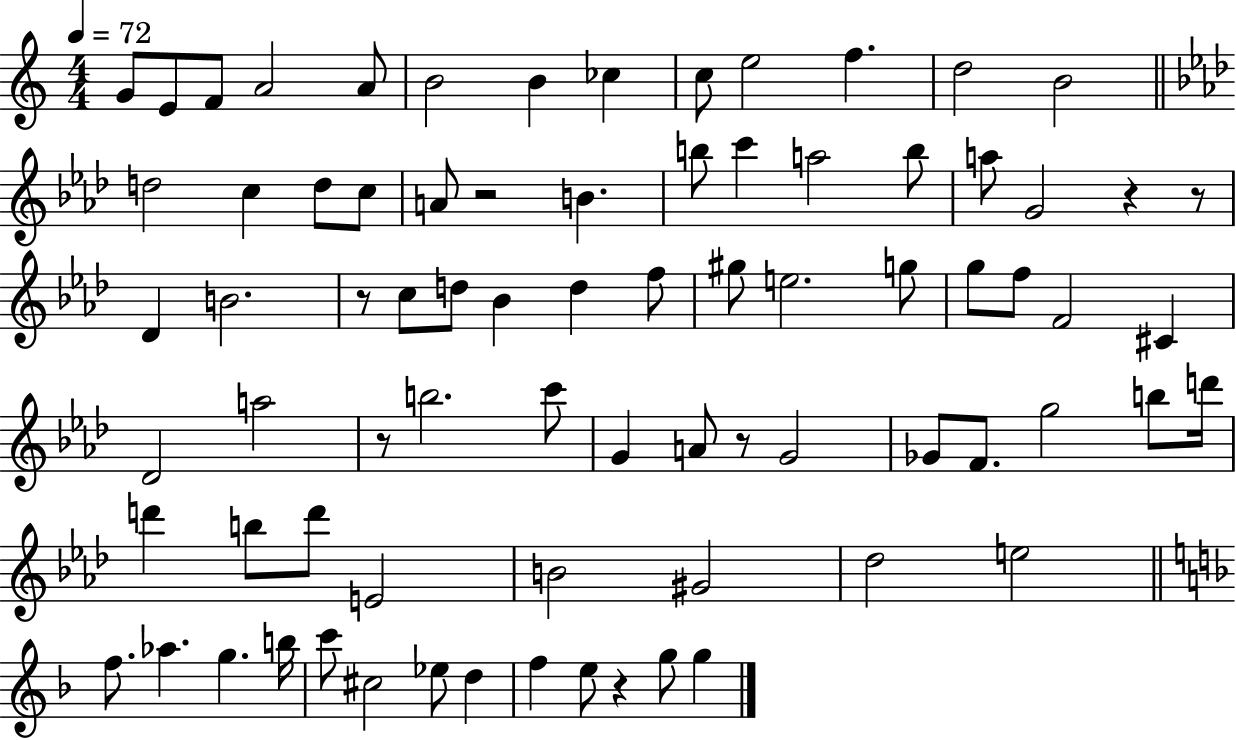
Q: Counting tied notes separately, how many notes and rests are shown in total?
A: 78